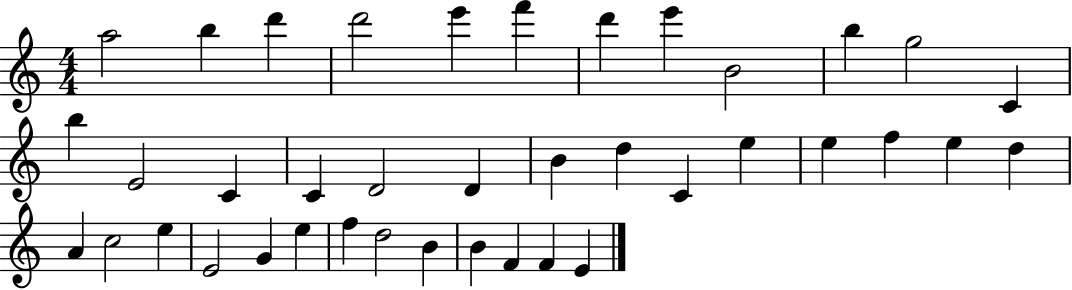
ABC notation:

X:1
T:
M:4/4
L:1/8
K:C
a4 b2 d'2 | d'4 e'2 f'2 | d'2 e'2 B4 | b2 g4 C2 |
b2 E4 C2 | C2 D4 D2 | B2 d2 C2 e2 | e2 f2 e2 d2 |
A2 c4 e2 | E4 G2 e2 | f2 d4 B2 | B2 F2 F2 E2 |]